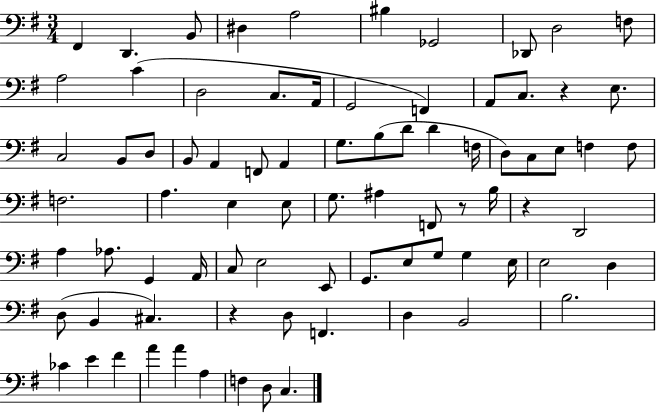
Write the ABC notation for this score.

X:1
T:
M:3/4
L:1/8
K:G clef=bass
F,,2 D,,3 B,, | ^D,2 A,4 | ^B,2 _G,,4 | _D,, =D,4 =F, |
A,4 (C2 | D,4 C,3/2 A,,/2 | G,,4 =F,,2) | A,, C,3/2 z2 E,3/2 |
C,4 B,, D, | B,, A,,2 =F,, A,,2 | G,3/2 (B, D D2 =F,/2 | D,) C, E, =F,2 =F, |
=F,6 | A,3 E,2 E, | G,3/2 ^A,2 =F,, z B,/2 | z2 D,,4 |
A,2 _A,3/2 G,,2 =A,,/2 | C, E,4 E,, | G,,3/2 E, G, G,2 E,/2 | E,4 D,2 |
(D, B,,2 ^C,3) | z2 D, =F,,3 | D,2 B,,4 | B,6 |
_C2 E2 F2 | A2 A2 A,2 | =F,2 D, C,3 |]